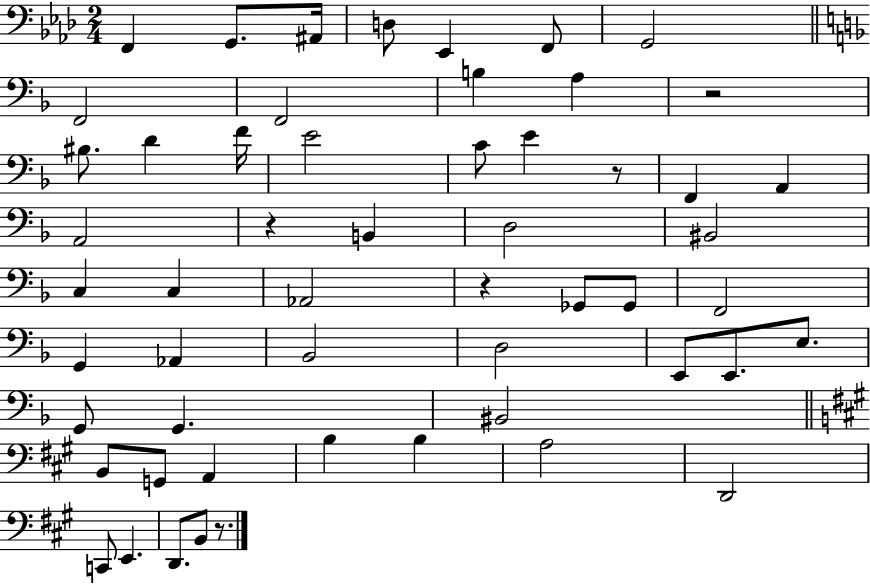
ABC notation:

X:1
T:
M:2/4
L:1/8
K:Ab clef=bass
F,,2 G,,3/2 ^A,,/2 | =D, E,,2 F,, | G,,4 ||
K:F clef=bass
F,,4 | F,,4 | =B,2 A,2 | z4 |
^B,3/2 D2 F/2 | E4 | C E2 z | F,,2 A,,2 |
A,,4 | z2 =B,,2 | D,4 | ^B,,4 |
C,2 C,2 | _A,,4 | z2 _G,, _G,, | F,,4 |
G,,2 _A,,2 | B,,4 | D,4 | E,, E,,3/2 E,3/2 |
G,, G,,3 | ^B,,4 ||
K:A clef=bass
B,, =G,, A,,2 | B,2 B,2 | A,4 | D,,4 |
=C,, E,,3 | D,,3/2 B,, z3/2 |]